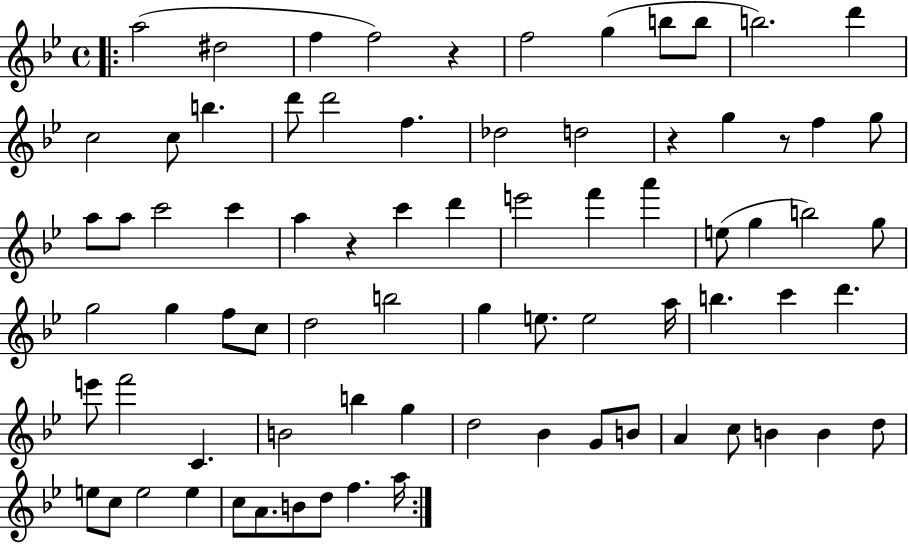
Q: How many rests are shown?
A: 4